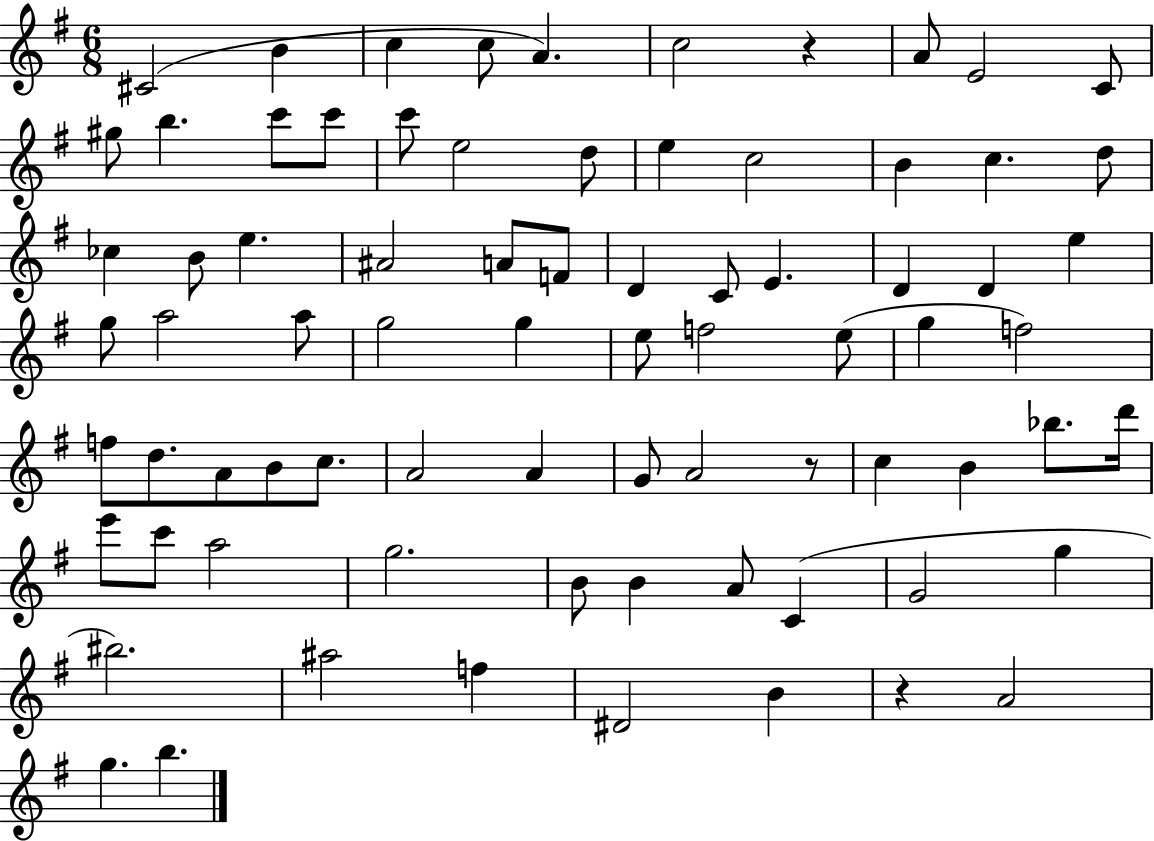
C#4/h B4/q C5/q C5/e A4/q. C5/h R/q A4/e E4/h C4/e G#5/e B5/q. C6/e C6/e C6/e E5/h D5/e E5/q C5/h B4/q C5/q. D5/e Cb5/q B4/e E5/q. A#4/h A4/e F4/e D4/q C4/e E4/q. D4/q D4/q E5/q G5/e A5/h A5/e G5/h G5/q E5/e F5/h E5/e G5/q F5/h F5/e D5/e. A4/e B4/e C5/e. A4/h A4/q G4/e A4/h R/e C5/q B4/q Bb5/e. D6/s E6/e C6/e A5/h G5/h. B4/e B4/q A4/e C4/q G4/h G5/q B#5/h. A#5/h F5/q D#4/h B4/q R/q A4/h G5/q. B5/q.